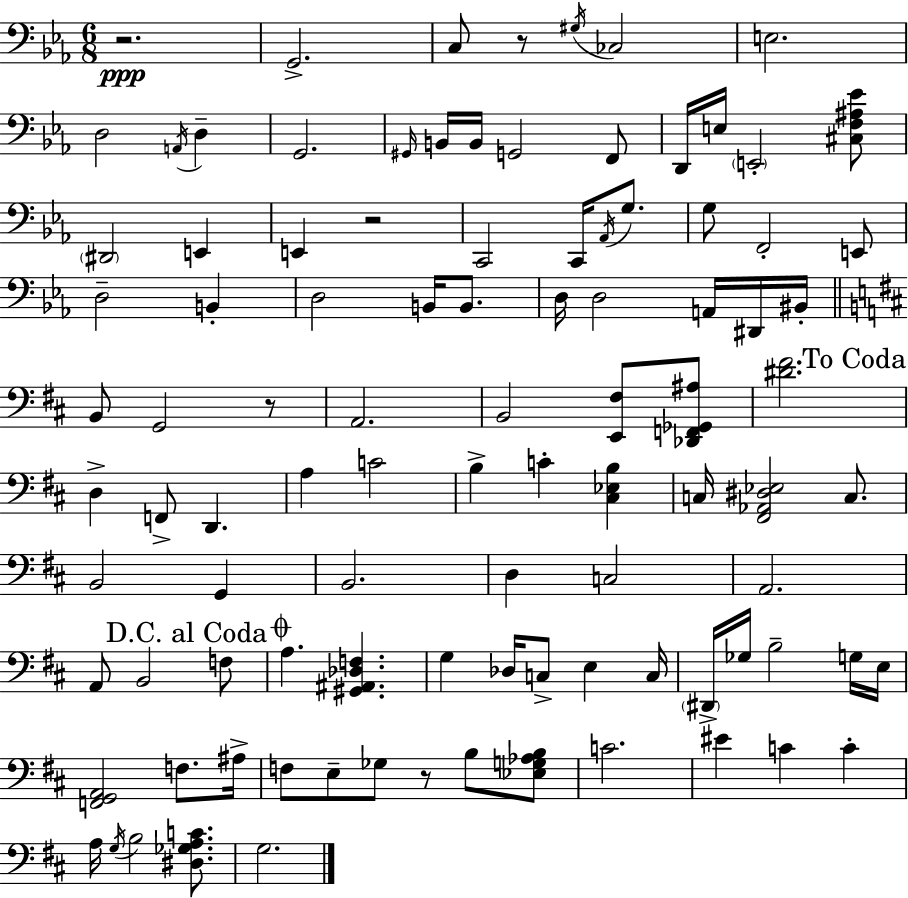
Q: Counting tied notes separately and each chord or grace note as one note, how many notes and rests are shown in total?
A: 99